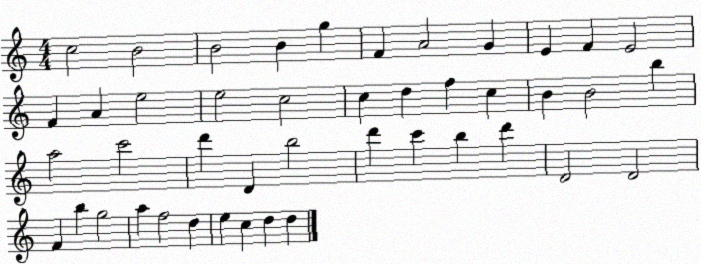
X:1
T:
M:4/4
L:1/8
K:C
c4 B4 | B4 B2 g2 | F2 A4 G2 | E2 F2 E4 |
F2 A2 e4 | e4 c4 | c2 d2 f2 c2 | B2 B4 b2 |
a4 c'4 | d'2 D2 b4 | d'2 c'2 b2 d'2 | D4 D4 |
F2 b2 g4 | a2 f4 d2 | e2 c2 d2 d2 |]